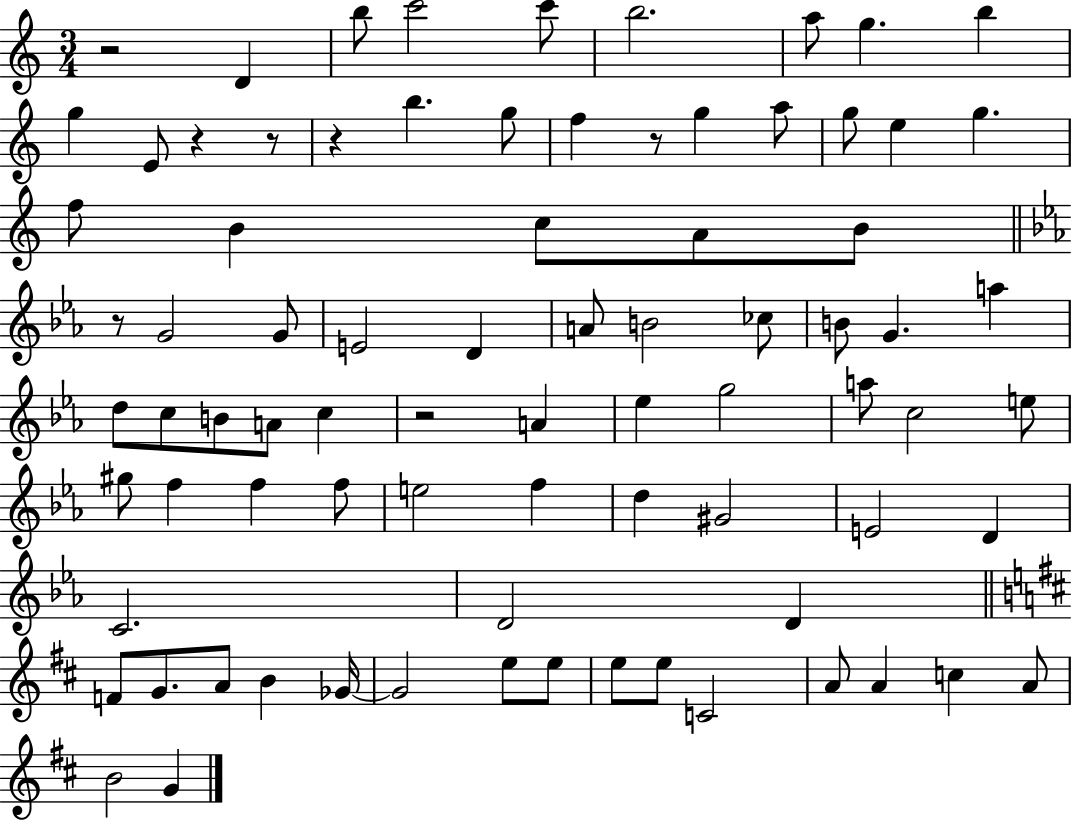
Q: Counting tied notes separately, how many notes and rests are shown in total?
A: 81